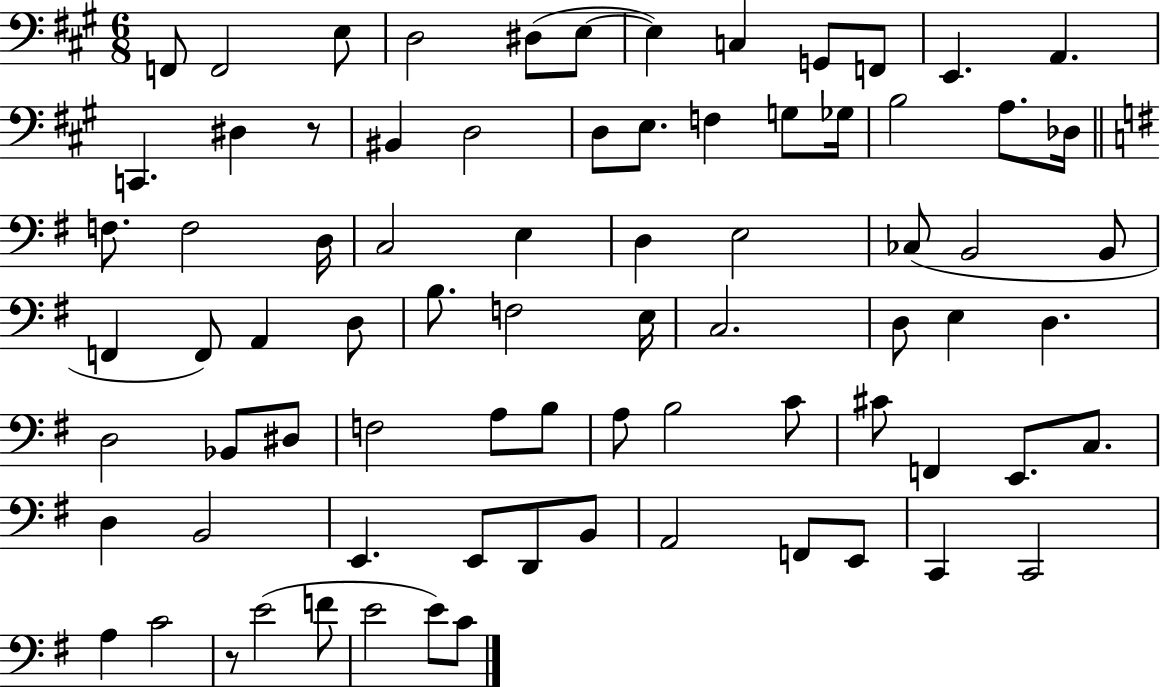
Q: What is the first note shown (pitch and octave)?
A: F2